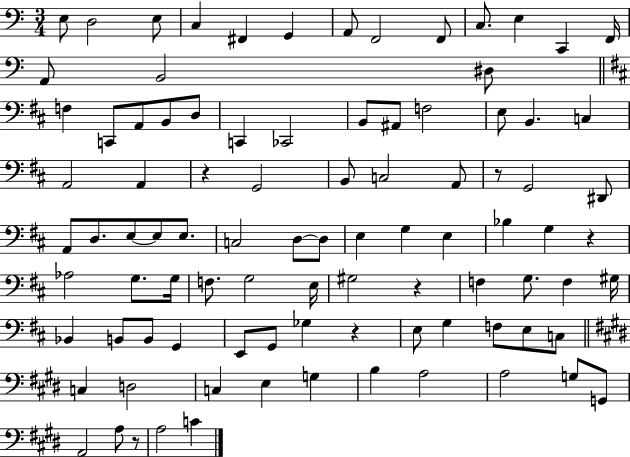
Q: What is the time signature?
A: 3/4